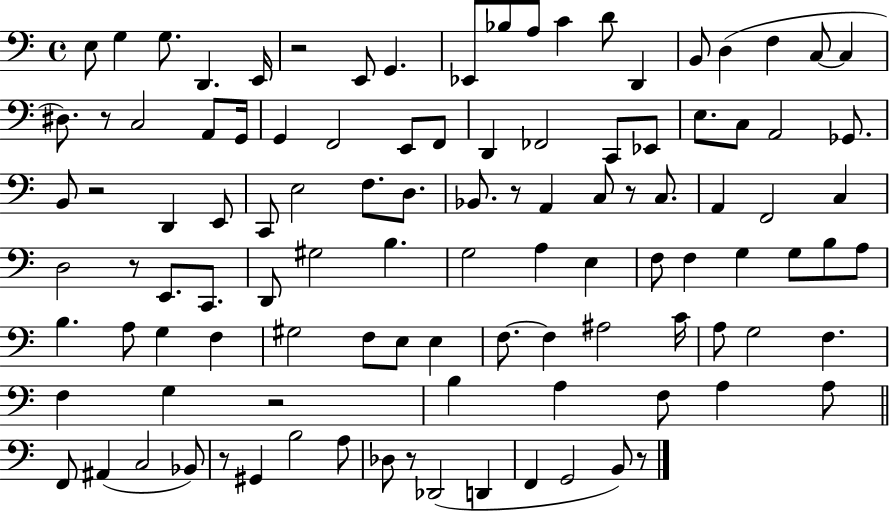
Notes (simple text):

E3/e G3/q G3/e. D2/q. E2/s R/h E2/e G2/q. Eb2/e Bb3/e A3/e C4/q D4/e D2/q B2/e D3/q F3/q C3/e C3/q D#3/e. R/e C3/h A2/e G2/s G2/q F2/h E2/e F2/e D2/q Fb2/h C2/e Eb2/e E3/e. C3/e A2/h Gb2/e. B2/e R/h D2/q E2/e C2/e E3/h F3/e. D3/e. Bb2/e. R/e A2/q C3/e R/e C3/e. A2/q F2/h C3/q D3/h R/e E2/e. C2/e. D2/e G#3/h B3/q. G3/h A3/q E3/q F3/e F3/q G3/q G3/e B3/e A3/e B3/q. A3/e G3/q F3/q G#3/h F3/e E3/e E3/q F3/e. F3/q A#3/h C4/s A3/e G3/h F3/q. F3/q G3/q R/h B3/q A3/q F3/e A3/q A3/e F2/e A#2/q C3/h Bb2/e R/e G#2/q B3/h A3/e Db3/e R/e Db2/h D2/q F2/q G2/h B2/e R/e